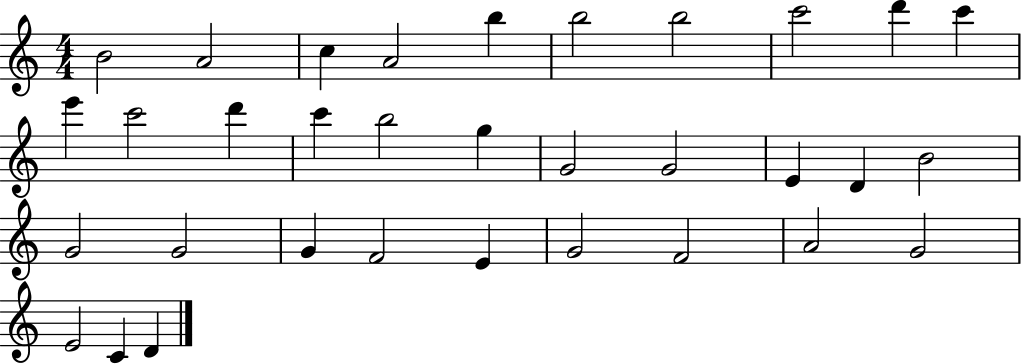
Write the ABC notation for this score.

X:1
T:
M:4/4
L:1/8
K:C
B4 A4 | c2 A4 b2 | b4 b4 | c'4 d'2 c'2 |
e'2 c'4 d'2 | c'2 b4 g2 | G4 G4 | E2 D2 B4 |
G4 G4 | G2 F4 E2 | G4 F4 | A4 G4 |
E4 C2 D2 |]